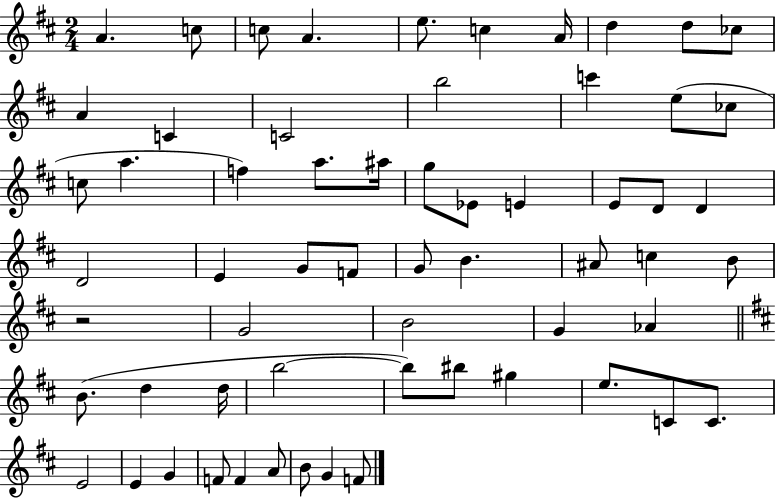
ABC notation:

X:1
T:
M:2/4
L:1/8
K:D
A3 =c | =c A3 | e3/2 =c2 A/2 | d2 d _c |
A2 =C2 | =C4 | b4 | =c'2 (e _c |
=c a3 | =f2) a3/2 ^a/2 | g _E =E2 | E D D2 |
D4 | E2 G =F | G B3 | ^A =c2 B |
z4 | G4 | B4 | G2 _A2 ||
K:D
(B3/2 d2 d/2 | b4- | b) ^b ^g2 | e3/2 =C =C3/2 |
E4 | E2 G2 | =F =F2 A | B G2 =F |]